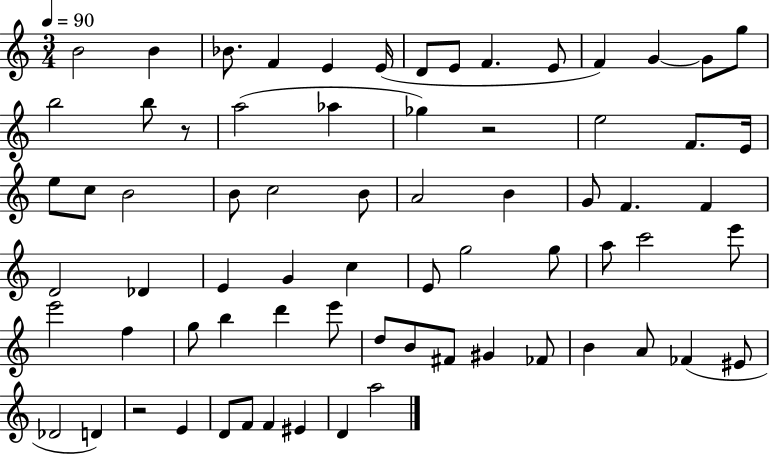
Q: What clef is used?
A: treble